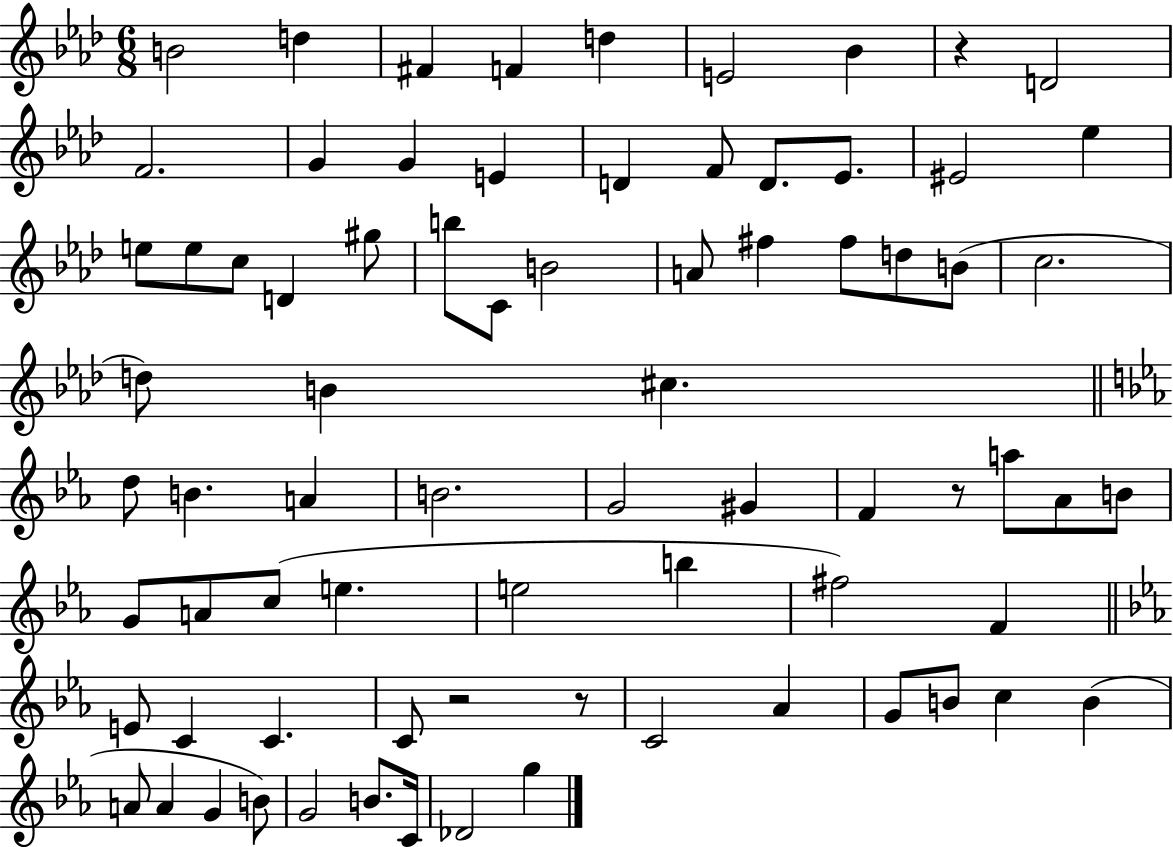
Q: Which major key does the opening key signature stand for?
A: Ab major